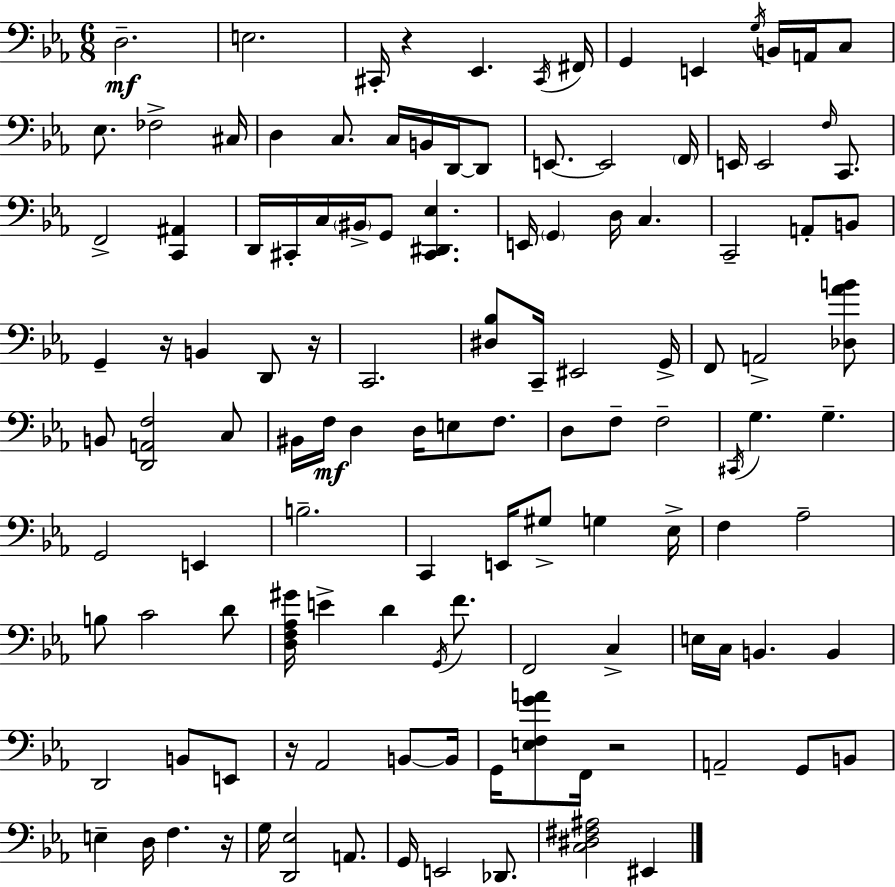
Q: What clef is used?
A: bass